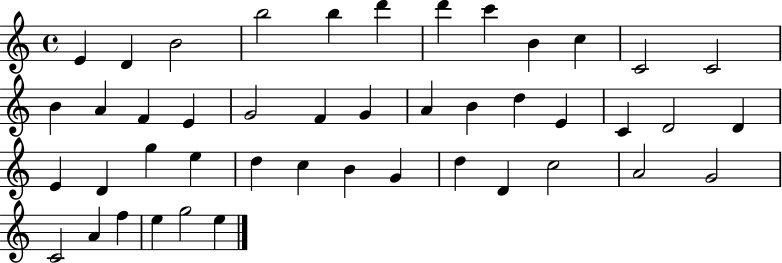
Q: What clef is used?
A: treble